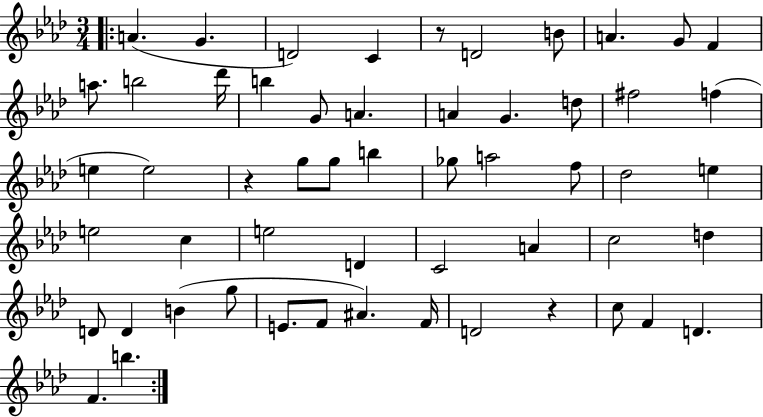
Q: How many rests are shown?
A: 3